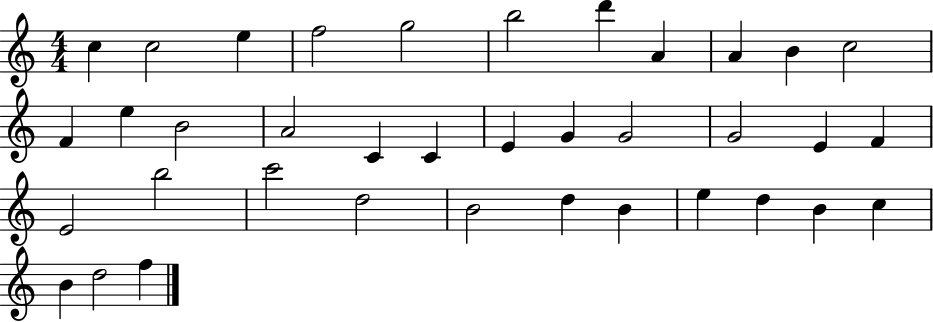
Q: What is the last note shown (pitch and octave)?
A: F5